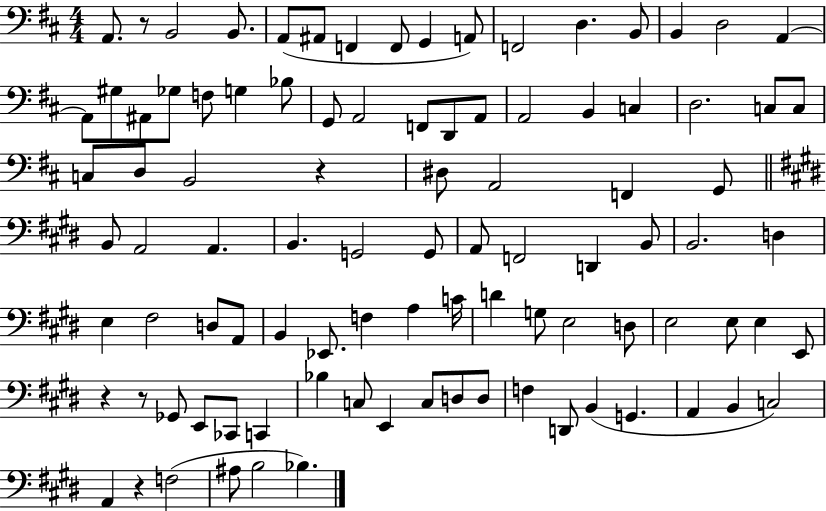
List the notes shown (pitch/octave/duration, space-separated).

A2/e. R/e B2/h B2/e. A2/e A#2/e F2/q F2/e G2/q A2/e F2/h D3/q. B2/e B2/q D3/h A2/q A2/e G#3/e A#2/e Gb3/e F3/e G3/q Bb3/e G2/e A2/h F2/e D2/e A2/e A2/h B2/q C3/q D3/h. C3/e C3/e C3/e D3/e B2/h R/q D#3/e A2/h F2/q G2/e B2/e A2/h A2/q. B2/q. G2/h G2/e A2/e F2/h D2/q B2/e B2/h. D3/q E3/q F#3/h D3/e A2/e B2/q Eb2/e. F3/q A3/q C4/s D4/q G3/e E3/h D3/e E3/h E3/e E3/q E2/e R/q R/e Gb2/e E2/e Cb2/e C2/q Bb3/q C3/e E2/q C3/e D3/e D3/e F3/q D2/e B2/q G2/q. A2/q B2/q C3/h A2/q R/q F3/h A#3/e B3/h Bb3/q.